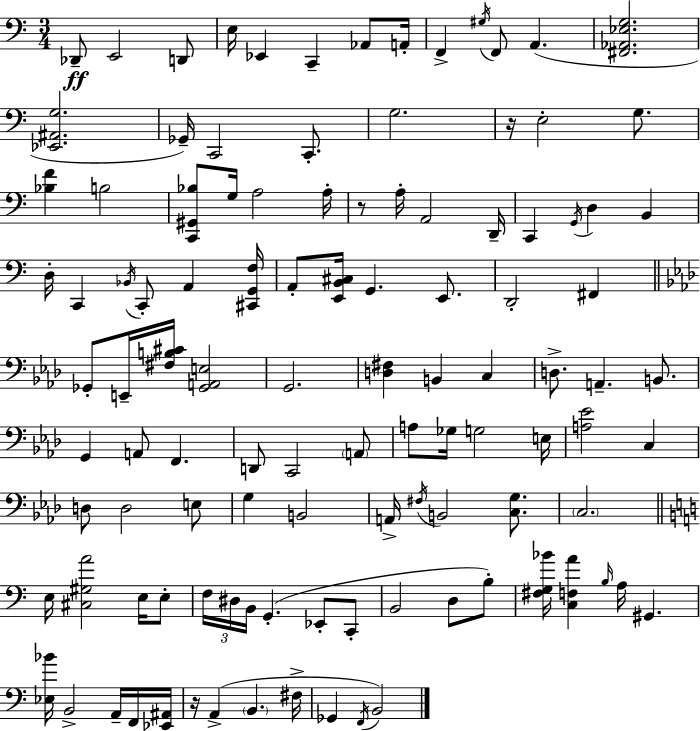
{
  \clef bass
  \numericTimeSignature
  \time 3/4
  \key c \major
  des,8--\ff e,2 d,8 | e16 ees,4 c,4-- aes,8 a,16-. | f,4-> \acciaccatura { gis16 } f,8 a,4.( | <fis, aes, ees g>2. | \break <ees, ais, g>2. | ges,16--) c,2 c,8.-. | g2. | r16 e2-. g8. | \break <bes f'>4 b2 | <c, gis, bes>8 g16 a2 a16-. | r8 a16-. a,2 d,16-- | c,4 \acciaccatura { g,16 } d4 b,4 | \break d16-. c,4 \acciaccatura { bes,16 } c,8-. a,4 <cis, g, f>16 | a,8-. <e, b, cis>16 g,4. e,8. | d,2-. fis,4 | \bar "||" \break \key f \minor ges,8-. e,16-- <fis b cis'>16 <ges, a, e>2 | g,2. | <d fis>4 b,4 c4 | d8.-> a,4.-- b,8. | \break g,4 a,8 f,4. | d,8 c,2 \parenthesize a,8 | a8 ges16 g2 e16 | <a ees'>2 c4 | \break d8 d2 e8 | g4 b,2 | a,16-> \acciaccatura { fis16 } b,2 <c g>8. | \parenthesize c2. | \break \bar "||" \break \key a \minor e16 <cis gis a'>2 e16 e8-. | \tuplet 3/2 { f16 dis16 b,16 } g,4.-.( ees,8-. c,8-. | b,2 d8 b8-.) | <fis g bes'>16 <c f a'>4 \grace { b16 } a16 gis,4. | \break <ees bes'>16 b,2-> a,16-- f,16 <ees, ais,>16 | r16 a,4->( \parenthesize b,4. fis16-> | ges,4 \acciaccatura { f,16 }) b,2 | \bar "|."
}